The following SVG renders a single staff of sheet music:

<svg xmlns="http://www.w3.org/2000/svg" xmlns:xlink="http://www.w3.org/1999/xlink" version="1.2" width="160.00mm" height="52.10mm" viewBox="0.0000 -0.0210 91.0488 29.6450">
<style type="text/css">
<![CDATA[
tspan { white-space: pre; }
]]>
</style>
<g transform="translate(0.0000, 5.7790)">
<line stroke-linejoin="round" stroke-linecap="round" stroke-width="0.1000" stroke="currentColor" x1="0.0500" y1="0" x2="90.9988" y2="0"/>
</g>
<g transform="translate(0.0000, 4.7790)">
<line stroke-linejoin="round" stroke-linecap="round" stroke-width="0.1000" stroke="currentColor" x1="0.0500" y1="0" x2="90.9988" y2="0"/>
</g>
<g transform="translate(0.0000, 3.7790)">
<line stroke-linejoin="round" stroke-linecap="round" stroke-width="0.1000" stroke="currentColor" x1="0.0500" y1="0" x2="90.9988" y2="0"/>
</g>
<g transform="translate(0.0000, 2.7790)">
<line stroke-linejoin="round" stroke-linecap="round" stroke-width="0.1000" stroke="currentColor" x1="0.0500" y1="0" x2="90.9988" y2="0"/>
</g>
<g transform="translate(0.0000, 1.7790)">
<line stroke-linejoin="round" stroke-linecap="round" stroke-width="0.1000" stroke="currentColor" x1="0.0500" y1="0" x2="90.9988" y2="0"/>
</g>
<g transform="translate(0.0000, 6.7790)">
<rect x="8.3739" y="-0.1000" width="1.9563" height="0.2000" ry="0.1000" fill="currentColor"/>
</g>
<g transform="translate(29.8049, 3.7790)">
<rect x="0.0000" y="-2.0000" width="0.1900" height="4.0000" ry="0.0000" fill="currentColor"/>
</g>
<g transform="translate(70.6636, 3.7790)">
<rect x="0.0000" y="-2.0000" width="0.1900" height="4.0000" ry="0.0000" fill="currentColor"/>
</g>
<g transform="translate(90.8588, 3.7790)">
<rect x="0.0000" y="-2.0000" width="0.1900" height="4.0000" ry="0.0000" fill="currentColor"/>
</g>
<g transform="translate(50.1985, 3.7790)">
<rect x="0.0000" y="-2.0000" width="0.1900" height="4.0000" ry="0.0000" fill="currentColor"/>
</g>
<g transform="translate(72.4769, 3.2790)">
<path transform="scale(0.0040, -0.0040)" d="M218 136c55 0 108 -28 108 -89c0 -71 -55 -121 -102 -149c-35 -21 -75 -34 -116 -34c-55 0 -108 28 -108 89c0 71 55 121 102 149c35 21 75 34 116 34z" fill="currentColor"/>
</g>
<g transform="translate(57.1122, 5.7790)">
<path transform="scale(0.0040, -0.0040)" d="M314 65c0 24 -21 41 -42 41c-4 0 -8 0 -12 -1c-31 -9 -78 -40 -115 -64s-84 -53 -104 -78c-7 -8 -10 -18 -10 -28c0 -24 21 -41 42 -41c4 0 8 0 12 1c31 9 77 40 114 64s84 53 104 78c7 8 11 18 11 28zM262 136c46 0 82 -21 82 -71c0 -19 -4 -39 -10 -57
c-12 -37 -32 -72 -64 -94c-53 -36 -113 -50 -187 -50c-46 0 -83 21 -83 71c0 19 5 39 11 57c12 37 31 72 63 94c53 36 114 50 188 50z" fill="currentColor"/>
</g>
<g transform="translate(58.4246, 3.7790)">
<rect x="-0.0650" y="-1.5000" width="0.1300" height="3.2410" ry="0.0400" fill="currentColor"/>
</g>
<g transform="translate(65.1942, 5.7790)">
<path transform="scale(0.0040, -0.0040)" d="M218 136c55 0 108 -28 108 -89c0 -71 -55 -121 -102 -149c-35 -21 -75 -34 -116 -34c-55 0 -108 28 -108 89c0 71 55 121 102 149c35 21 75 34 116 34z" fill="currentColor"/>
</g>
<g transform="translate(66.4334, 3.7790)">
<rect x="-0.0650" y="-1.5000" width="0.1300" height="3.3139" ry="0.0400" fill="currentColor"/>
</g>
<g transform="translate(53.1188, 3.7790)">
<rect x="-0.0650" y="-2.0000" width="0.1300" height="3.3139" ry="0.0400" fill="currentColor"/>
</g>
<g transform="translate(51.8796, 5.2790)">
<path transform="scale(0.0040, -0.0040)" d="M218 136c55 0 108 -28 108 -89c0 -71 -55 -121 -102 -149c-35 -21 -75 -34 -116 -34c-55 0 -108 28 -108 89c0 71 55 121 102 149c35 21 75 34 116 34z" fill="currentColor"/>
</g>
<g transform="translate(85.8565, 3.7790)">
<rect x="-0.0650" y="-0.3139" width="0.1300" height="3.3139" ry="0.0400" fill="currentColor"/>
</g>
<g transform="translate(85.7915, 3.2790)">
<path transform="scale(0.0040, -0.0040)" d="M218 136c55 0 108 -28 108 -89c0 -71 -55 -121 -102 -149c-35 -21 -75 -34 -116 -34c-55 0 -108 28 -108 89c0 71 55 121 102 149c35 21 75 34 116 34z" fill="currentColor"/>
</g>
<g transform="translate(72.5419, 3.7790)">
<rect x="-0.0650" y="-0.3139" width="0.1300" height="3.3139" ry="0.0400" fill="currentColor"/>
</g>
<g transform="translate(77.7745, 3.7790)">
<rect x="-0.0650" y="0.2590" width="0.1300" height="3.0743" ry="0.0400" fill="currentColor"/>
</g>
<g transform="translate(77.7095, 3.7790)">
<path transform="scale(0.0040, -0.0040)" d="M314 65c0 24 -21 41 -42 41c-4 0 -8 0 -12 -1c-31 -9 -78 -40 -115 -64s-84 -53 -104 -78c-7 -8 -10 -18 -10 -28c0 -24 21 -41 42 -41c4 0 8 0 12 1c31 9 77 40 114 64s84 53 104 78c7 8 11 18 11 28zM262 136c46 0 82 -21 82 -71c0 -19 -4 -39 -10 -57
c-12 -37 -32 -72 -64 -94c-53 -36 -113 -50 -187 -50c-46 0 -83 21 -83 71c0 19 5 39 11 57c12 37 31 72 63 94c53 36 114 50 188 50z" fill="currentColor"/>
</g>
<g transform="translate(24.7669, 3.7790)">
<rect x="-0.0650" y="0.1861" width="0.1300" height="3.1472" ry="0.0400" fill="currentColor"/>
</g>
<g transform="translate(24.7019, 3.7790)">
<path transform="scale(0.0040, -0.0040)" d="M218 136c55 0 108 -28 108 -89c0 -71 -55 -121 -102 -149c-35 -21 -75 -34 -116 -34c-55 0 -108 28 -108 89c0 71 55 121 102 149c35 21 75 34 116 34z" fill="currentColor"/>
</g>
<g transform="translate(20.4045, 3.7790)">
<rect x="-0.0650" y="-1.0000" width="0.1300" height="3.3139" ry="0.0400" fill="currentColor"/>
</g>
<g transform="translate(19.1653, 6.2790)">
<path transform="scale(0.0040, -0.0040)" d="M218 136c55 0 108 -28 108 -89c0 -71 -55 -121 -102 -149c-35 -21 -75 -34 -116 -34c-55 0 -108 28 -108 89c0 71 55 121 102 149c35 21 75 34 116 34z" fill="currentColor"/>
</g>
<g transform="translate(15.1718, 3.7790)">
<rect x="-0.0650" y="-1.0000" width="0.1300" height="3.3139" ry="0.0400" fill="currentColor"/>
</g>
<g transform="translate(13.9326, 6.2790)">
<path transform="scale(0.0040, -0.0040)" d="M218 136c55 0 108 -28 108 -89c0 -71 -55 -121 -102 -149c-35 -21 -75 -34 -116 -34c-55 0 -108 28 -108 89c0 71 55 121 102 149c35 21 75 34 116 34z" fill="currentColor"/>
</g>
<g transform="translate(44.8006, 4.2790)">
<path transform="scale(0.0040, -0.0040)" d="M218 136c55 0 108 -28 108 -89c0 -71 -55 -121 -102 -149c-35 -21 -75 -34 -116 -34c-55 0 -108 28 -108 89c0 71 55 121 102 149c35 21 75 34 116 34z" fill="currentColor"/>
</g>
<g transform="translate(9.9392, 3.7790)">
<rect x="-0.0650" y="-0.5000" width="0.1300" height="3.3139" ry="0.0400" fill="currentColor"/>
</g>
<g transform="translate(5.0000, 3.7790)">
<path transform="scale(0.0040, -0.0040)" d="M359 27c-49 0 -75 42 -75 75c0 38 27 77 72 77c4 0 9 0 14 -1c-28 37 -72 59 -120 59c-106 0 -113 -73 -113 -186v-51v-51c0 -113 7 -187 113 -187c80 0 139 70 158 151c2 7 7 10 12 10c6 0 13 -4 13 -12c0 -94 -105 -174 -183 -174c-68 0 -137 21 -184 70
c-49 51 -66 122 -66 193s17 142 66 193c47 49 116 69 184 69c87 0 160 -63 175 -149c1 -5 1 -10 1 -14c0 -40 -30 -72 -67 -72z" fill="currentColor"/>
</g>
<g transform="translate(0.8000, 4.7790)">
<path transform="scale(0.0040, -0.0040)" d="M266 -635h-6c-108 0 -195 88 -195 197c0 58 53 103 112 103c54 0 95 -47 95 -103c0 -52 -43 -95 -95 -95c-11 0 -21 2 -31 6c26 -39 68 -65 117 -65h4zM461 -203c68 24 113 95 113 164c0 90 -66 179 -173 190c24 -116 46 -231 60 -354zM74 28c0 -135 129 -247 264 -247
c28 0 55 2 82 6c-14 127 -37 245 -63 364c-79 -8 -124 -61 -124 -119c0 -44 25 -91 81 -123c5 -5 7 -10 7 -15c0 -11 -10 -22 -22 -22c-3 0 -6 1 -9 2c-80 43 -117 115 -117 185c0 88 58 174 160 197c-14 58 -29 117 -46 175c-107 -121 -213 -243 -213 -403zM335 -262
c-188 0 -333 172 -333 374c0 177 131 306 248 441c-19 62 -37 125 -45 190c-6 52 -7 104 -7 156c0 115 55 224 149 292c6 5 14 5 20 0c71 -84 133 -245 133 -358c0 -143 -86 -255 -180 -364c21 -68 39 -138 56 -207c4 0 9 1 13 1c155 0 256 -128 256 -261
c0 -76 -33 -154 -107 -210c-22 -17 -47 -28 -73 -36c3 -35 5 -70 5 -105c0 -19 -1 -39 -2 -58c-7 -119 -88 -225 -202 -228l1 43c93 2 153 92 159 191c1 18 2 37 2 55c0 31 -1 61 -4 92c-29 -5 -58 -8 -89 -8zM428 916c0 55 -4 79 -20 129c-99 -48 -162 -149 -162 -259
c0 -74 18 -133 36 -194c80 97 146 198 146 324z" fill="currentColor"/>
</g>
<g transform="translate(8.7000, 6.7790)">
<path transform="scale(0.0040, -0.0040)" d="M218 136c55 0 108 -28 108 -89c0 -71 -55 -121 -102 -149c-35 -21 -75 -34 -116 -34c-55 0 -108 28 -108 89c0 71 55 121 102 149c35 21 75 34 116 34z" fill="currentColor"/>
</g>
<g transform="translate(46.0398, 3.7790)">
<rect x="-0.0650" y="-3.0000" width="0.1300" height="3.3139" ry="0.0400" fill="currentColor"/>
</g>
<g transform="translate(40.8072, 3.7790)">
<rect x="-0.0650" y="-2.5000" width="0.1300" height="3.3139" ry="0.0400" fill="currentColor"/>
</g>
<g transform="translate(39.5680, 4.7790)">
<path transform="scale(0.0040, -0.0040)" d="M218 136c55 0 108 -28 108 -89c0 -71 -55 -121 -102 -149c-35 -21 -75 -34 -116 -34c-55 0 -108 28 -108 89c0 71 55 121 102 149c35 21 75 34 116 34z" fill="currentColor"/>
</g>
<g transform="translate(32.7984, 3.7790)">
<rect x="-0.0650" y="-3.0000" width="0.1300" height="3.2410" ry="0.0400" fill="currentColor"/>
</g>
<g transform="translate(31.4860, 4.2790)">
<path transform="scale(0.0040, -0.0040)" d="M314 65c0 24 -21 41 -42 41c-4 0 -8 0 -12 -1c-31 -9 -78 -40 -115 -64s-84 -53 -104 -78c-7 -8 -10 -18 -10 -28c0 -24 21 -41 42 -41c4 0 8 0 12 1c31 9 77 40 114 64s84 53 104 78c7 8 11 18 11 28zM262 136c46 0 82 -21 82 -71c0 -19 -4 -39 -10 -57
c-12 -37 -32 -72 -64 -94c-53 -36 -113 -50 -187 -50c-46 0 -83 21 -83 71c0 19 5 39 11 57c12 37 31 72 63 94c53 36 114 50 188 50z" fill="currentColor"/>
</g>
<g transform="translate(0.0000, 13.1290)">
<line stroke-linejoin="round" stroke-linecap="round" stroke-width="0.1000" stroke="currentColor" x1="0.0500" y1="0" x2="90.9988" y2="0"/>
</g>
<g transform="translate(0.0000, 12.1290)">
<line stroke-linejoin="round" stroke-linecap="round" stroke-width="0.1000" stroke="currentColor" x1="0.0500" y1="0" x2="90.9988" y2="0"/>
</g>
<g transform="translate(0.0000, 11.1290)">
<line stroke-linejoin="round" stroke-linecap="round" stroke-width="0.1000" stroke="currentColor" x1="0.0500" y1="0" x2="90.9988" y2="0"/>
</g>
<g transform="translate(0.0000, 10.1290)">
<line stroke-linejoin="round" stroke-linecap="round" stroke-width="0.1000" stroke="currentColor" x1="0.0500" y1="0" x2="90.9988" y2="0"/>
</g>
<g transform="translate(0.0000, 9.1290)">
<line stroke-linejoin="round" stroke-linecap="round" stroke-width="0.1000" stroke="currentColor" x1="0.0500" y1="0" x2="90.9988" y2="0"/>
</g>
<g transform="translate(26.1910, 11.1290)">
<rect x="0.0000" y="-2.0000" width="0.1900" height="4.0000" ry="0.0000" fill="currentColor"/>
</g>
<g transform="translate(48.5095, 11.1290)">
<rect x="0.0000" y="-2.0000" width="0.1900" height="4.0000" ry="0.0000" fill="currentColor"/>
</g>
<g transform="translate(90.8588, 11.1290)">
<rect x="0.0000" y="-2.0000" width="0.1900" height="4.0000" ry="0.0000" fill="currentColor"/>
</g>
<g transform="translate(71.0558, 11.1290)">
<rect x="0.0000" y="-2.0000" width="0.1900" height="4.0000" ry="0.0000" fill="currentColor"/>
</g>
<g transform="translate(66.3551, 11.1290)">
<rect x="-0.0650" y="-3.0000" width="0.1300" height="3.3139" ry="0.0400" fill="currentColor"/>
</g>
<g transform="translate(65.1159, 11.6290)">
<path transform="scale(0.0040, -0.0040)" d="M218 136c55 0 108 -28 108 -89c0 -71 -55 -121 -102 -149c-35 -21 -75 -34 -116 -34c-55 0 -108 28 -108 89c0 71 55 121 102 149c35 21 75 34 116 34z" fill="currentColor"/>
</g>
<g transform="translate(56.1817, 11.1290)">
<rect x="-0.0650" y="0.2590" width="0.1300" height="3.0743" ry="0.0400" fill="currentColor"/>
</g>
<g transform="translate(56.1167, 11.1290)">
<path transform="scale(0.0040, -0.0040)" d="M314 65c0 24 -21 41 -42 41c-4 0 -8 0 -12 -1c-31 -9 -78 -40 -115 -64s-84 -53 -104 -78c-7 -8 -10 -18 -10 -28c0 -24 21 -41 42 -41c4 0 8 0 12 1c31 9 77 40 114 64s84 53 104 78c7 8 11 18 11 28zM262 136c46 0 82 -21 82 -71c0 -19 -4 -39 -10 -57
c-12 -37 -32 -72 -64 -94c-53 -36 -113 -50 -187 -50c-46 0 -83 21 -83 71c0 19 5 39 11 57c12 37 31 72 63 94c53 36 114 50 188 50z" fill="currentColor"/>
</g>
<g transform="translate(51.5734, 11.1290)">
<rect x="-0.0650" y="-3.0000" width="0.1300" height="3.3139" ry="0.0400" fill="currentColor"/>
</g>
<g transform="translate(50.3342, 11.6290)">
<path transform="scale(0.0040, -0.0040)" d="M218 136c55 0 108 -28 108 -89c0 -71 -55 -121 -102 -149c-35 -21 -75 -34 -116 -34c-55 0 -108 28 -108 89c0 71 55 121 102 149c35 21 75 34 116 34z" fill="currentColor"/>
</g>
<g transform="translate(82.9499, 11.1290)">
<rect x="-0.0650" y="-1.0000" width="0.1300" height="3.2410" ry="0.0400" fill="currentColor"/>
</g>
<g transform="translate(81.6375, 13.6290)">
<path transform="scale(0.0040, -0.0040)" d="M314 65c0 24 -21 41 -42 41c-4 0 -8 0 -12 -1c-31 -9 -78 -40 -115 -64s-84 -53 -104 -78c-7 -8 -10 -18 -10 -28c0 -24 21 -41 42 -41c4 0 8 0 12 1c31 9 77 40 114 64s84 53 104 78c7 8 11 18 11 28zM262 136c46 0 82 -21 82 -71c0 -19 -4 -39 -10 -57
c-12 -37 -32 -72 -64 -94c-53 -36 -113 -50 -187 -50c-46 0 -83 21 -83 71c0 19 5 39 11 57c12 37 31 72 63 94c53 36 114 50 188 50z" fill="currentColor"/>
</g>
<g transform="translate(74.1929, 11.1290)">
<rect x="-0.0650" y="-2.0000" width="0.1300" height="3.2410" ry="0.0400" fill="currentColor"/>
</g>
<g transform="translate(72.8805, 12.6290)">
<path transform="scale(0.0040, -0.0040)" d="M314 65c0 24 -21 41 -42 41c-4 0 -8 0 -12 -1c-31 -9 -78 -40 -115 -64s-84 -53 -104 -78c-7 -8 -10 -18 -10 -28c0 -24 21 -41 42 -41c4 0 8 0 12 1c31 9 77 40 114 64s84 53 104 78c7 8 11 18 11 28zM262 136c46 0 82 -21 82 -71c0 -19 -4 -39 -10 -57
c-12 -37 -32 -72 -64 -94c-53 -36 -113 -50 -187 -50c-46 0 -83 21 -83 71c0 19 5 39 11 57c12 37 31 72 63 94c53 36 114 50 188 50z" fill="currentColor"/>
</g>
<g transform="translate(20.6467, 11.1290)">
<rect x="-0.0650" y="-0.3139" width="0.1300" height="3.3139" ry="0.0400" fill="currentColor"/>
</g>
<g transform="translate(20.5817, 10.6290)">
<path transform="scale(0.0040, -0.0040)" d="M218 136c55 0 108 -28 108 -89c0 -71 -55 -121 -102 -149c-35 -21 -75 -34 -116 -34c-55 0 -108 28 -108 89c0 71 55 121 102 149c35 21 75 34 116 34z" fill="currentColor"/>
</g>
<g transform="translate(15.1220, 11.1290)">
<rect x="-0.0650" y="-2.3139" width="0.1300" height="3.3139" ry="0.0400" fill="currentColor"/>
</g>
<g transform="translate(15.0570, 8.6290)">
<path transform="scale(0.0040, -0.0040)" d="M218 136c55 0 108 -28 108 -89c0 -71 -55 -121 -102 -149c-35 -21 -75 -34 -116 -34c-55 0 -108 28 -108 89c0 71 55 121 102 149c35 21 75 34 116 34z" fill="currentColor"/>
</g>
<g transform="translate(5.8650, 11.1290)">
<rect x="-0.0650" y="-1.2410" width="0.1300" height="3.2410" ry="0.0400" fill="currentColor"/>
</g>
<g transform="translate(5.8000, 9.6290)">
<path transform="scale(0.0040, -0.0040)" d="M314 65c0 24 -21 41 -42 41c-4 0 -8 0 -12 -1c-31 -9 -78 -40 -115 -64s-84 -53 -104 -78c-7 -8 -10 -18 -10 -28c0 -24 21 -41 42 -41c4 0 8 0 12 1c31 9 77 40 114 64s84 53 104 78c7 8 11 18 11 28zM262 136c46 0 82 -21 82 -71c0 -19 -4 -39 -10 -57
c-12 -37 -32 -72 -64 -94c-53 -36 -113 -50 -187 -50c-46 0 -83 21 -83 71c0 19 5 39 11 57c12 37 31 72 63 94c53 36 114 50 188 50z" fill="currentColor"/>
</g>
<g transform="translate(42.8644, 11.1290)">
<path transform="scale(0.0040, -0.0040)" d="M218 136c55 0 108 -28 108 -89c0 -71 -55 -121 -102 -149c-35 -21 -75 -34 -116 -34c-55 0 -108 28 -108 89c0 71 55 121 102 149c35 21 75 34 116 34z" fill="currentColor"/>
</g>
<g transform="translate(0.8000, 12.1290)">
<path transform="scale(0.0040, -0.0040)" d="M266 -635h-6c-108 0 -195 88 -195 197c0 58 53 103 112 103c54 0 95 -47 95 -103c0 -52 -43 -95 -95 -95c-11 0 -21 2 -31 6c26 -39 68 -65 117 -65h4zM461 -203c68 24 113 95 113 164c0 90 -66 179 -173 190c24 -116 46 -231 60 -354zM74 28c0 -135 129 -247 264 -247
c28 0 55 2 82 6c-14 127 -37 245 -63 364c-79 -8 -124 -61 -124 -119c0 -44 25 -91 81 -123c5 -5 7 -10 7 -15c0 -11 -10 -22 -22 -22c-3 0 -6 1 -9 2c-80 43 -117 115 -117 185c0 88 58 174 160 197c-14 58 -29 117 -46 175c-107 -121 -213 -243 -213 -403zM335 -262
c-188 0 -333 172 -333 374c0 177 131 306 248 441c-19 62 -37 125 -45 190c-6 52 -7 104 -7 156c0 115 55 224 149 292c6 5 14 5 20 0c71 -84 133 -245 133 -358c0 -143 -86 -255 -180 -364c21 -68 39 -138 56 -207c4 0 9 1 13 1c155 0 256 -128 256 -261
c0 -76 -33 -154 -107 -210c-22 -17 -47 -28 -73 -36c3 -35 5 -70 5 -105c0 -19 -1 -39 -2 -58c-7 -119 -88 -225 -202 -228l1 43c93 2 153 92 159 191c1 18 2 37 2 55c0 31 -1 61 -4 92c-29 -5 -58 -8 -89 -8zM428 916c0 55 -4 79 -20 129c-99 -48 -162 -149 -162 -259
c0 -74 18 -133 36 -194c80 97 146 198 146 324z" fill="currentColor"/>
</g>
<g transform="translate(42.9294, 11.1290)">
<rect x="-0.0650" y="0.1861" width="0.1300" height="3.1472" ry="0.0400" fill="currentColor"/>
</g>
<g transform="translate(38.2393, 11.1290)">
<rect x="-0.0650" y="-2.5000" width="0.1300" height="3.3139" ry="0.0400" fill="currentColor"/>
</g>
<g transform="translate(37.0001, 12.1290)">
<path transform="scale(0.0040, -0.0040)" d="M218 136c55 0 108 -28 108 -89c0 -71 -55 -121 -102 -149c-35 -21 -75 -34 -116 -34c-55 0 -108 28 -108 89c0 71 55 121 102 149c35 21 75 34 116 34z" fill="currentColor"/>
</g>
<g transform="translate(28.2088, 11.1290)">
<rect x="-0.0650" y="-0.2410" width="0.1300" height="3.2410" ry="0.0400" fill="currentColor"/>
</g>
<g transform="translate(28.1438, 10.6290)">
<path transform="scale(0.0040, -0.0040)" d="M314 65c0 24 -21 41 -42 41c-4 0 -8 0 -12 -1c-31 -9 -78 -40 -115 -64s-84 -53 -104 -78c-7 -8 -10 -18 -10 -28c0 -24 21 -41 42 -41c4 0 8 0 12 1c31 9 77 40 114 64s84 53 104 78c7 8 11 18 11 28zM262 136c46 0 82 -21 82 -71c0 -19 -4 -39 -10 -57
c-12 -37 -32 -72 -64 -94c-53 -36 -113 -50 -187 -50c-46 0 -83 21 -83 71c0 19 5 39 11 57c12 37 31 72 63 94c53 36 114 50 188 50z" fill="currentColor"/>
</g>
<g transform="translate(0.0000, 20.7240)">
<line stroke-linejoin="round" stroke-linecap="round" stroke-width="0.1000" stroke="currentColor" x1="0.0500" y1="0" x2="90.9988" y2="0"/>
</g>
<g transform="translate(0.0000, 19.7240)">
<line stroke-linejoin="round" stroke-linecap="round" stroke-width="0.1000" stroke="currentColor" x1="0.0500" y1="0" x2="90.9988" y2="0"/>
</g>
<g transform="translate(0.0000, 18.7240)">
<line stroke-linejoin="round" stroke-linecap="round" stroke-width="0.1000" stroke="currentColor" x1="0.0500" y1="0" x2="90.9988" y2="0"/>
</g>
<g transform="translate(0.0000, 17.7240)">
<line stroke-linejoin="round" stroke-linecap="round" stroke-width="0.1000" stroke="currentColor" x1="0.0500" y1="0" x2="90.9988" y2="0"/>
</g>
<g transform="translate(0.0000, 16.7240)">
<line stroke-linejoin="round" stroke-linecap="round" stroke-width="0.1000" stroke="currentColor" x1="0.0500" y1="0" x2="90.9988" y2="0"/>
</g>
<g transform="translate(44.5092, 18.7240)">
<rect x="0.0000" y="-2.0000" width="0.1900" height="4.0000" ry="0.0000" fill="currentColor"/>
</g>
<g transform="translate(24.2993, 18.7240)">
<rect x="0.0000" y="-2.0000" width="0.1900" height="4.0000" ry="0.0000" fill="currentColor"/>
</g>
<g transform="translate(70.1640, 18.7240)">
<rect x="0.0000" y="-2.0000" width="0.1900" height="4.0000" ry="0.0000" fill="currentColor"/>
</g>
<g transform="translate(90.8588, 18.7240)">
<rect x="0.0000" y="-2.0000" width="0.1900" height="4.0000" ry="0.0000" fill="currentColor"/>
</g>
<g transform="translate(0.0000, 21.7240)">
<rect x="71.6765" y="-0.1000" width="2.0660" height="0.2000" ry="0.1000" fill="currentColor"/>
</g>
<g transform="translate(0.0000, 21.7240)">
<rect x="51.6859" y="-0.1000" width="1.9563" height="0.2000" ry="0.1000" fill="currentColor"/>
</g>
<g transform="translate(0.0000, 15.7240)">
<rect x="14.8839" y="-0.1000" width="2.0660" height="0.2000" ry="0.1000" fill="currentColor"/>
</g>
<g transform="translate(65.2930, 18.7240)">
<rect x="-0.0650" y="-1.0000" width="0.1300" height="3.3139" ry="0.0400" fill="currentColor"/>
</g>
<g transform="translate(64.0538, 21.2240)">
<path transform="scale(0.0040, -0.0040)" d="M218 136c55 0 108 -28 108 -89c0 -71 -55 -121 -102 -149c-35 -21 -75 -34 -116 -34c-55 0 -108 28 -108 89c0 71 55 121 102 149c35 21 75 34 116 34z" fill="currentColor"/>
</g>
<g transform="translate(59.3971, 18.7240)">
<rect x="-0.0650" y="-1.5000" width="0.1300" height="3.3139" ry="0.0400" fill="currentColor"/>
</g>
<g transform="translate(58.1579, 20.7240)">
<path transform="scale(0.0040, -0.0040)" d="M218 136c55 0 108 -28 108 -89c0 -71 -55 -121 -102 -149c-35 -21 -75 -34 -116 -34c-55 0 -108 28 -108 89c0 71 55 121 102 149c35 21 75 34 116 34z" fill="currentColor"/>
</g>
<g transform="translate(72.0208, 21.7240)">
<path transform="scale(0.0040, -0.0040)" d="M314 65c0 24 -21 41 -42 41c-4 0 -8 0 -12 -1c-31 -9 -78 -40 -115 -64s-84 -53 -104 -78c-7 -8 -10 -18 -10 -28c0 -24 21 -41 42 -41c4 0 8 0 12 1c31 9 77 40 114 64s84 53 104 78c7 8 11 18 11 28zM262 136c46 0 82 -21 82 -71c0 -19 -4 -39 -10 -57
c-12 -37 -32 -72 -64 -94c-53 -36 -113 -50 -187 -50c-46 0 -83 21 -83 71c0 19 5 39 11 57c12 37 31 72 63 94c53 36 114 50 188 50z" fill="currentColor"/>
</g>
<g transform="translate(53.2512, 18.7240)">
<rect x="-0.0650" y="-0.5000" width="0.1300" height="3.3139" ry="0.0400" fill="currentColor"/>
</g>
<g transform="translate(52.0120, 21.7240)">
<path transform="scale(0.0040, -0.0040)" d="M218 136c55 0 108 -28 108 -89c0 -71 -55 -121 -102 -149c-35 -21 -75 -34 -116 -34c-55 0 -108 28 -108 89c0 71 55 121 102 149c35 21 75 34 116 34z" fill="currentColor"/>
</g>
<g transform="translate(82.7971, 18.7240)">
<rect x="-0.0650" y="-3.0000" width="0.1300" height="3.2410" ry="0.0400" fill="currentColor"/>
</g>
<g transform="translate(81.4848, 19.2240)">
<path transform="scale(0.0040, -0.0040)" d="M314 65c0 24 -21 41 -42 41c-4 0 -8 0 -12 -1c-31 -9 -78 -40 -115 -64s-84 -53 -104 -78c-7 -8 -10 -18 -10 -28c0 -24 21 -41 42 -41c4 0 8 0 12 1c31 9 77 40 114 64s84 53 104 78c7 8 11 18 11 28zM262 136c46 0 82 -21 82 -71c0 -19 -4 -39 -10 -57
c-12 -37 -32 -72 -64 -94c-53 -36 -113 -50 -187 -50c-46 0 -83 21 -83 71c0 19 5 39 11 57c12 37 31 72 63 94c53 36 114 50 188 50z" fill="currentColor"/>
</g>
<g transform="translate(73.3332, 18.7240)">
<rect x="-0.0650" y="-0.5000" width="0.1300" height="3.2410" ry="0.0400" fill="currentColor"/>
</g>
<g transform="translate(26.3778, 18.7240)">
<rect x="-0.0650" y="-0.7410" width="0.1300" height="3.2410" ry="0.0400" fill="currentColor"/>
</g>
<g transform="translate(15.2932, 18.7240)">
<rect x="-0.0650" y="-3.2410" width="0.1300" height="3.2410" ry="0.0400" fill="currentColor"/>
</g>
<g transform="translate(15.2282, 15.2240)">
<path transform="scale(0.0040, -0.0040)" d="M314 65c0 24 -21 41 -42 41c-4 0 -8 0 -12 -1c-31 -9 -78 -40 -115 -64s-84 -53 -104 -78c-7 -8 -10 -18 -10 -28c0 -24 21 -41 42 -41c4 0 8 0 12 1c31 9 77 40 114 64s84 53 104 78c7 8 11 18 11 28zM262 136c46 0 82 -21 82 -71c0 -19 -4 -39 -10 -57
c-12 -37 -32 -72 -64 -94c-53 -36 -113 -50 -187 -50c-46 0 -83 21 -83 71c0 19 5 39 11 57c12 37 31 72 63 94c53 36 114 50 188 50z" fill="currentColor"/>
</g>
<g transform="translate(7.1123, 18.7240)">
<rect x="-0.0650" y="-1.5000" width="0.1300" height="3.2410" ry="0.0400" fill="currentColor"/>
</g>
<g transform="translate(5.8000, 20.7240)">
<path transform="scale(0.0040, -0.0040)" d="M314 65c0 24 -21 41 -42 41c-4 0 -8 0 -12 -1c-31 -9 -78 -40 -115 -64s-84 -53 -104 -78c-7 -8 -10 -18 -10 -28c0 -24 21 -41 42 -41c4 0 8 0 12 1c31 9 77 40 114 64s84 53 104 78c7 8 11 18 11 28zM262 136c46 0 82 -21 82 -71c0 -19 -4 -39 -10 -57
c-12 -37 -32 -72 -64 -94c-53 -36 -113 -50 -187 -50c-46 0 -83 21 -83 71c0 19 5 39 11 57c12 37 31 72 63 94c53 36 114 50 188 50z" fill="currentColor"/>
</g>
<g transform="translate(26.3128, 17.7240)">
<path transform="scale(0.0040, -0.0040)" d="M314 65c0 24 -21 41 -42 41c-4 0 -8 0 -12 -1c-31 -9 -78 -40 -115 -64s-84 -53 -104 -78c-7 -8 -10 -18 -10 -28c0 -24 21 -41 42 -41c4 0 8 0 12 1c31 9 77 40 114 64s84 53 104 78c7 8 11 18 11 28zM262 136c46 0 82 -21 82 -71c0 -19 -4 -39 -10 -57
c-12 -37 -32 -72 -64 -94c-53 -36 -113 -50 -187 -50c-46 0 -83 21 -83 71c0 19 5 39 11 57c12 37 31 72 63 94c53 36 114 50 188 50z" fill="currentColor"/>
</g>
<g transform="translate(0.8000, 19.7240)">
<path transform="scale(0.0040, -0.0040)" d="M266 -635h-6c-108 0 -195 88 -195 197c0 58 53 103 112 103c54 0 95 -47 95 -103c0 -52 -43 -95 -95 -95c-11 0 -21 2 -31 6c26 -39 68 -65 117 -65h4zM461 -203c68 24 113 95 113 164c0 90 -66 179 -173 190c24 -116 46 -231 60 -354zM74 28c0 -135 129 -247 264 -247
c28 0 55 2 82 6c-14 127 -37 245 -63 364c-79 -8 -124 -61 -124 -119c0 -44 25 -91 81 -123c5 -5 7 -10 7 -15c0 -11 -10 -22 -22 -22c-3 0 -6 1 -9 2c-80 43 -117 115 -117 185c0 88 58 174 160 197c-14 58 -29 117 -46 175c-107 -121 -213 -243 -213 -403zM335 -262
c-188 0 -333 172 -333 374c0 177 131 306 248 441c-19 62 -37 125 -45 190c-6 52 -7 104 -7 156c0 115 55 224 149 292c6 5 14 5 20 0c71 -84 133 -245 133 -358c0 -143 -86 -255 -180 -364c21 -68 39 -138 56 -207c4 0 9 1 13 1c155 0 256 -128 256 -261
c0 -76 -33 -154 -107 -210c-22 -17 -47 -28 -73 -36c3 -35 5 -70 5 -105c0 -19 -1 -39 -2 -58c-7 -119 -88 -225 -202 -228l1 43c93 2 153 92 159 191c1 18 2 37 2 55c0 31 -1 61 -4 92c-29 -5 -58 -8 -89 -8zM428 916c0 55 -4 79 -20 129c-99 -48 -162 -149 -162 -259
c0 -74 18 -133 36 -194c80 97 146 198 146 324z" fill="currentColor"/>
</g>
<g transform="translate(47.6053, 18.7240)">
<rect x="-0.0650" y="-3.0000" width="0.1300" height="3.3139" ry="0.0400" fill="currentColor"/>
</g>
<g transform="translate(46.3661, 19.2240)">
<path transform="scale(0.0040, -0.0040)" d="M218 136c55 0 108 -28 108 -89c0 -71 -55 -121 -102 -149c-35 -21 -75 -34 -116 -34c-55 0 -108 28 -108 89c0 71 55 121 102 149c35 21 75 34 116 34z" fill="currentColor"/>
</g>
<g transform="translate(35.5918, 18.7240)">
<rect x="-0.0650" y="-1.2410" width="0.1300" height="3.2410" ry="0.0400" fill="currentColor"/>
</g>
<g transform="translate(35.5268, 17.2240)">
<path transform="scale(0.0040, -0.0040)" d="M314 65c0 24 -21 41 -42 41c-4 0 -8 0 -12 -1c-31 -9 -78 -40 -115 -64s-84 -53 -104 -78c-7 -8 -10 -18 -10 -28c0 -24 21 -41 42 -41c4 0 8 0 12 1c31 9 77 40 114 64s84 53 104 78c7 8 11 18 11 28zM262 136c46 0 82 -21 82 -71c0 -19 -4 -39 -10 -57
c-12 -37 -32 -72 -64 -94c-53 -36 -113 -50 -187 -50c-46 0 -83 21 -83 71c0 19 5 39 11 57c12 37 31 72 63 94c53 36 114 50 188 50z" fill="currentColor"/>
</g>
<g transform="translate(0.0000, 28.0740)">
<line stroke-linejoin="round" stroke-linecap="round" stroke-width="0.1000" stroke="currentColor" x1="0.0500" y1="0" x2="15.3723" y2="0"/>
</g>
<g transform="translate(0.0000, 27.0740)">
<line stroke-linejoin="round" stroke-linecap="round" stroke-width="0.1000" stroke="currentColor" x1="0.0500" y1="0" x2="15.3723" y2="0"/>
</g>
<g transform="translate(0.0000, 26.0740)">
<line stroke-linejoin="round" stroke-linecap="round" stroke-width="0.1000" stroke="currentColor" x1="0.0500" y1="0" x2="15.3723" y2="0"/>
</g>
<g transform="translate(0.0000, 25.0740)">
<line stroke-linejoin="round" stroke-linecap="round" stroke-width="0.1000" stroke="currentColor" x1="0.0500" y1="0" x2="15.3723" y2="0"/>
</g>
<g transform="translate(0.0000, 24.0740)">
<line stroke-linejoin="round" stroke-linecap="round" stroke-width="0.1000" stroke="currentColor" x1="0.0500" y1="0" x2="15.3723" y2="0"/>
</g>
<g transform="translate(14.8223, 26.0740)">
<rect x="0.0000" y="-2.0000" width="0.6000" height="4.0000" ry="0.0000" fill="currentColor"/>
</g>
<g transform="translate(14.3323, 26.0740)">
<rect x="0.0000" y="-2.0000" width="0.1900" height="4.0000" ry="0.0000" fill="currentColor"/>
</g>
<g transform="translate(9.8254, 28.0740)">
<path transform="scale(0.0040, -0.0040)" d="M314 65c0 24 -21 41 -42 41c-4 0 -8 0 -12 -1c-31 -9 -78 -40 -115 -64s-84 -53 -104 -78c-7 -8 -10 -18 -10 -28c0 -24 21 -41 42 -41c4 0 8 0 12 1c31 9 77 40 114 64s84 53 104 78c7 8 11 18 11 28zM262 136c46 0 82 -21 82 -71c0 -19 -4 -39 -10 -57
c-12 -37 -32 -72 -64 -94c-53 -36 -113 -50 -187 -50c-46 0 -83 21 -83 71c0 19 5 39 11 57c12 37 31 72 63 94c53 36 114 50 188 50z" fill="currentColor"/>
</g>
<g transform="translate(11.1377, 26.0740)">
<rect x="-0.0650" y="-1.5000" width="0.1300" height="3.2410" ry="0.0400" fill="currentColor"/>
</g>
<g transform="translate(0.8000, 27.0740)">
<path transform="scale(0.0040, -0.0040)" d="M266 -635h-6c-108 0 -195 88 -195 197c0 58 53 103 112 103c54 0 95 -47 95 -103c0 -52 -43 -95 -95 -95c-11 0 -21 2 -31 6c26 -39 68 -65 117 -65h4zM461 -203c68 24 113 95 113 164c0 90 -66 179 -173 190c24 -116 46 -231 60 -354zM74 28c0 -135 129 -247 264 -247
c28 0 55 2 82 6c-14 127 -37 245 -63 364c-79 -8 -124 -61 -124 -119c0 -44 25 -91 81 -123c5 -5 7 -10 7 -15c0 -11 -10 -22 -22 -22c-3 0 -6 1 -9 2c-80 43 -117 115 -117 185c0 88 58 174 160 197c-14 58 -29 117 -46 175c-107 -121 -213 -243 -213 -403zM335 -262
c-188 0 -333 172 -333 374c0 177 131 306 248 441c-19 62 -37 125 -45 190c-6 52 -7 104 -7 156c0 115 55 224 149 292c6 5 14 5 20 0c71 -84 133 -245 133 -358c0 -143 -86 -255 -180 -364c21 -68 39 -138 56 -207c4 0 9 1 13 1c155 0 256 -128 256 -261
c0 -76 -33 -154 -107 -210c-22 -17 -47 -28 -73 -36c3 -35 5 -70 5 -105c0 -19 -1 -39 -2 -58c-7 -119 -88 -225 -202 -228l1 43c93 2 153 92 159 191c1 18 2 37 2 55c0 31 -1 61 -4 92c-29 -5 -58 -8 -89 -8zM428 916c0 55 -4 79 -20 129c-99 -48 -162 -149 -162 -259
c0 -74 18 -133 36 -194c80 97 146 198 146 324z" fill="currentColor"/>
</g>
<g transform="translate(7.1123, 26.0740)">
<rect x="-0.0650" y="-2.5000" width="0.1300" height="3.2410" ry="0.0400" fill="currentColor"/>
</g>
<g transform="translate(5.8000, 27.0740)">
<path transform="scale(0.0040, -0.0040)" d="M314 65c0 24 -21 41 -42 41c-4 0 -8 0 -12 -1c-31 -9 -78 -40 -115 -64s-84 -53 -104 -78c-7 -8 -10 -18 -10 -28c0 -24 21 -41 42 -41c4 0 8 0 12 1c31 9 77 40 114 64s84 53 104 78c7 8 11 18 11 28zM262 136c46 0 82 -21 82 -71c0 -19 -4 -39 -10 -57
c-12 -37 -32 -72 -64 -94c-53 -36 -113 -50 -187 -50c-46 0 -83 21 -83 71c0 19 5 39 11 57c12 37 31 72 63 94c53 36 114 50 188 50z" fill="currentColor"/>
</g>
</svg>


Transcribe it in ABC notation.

X:1
T:
M:C
L:1/8
K:C
C2 D2 D2 B2 | A4 G2 A2 | F2 E4 E2 | c2 B4 c2 |
e4 g2 c2 | c4 G2 B2 | A2 B4 A2 | F4 D4 |
E4 b4 | d4 e4 | A2 C2 E2 D2 | C4 A4 |
G4 E4 |]